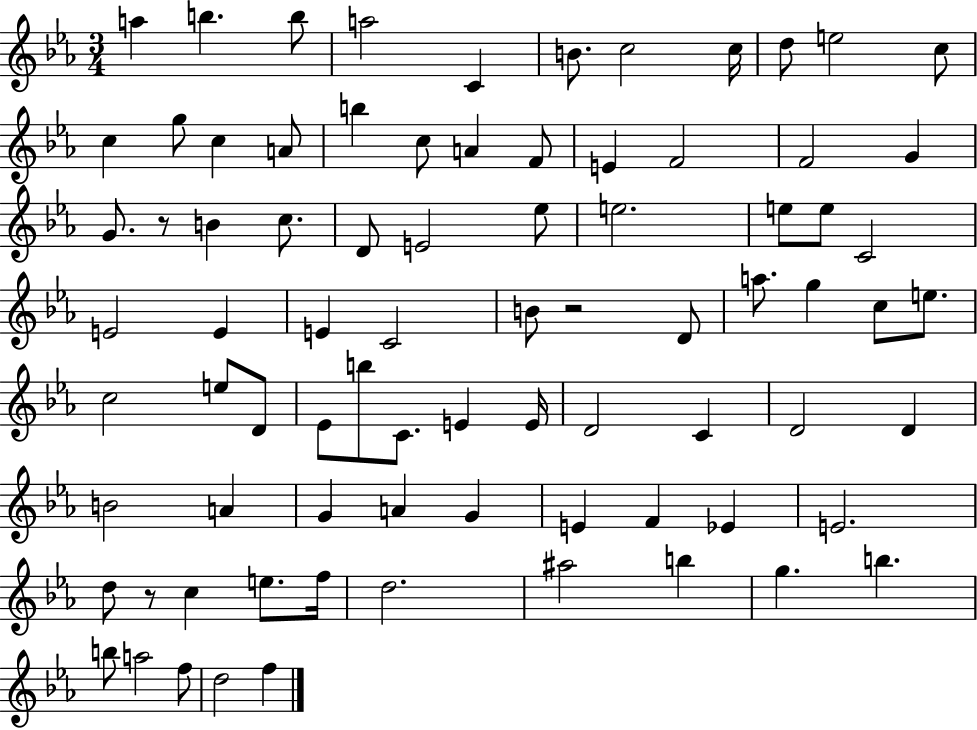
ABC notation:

X:1
T:
M:3/4
L:1/8
K:Eb
=a2 =b3 =b | =a4 C2 | =B3/2 c4 c/2 | d =e4 c |
c2 g c2 =A | =b2 c =A2 F | =E2 F4 | F4 G2 |
G3/2 z =B2 c3/2 | D =E4 _e | =e6 | =e =e C4 |
=E4 =E2 | =E2 C4 | =B z4 D | =a3/2 g2 c =e3/2 |
c4 =e D | E =b C3/2 =E2 =E/2 | D4 C2 | D4 D2 |
=B4 =A2 | G2 =A2 G2 | =E2 F2 _E2 | =E6 |
d z c2 =e3/2 f/2 | d6 | ^a4 =b2 | g3 =b3 |
=b =a4 f | d4 f2 |]